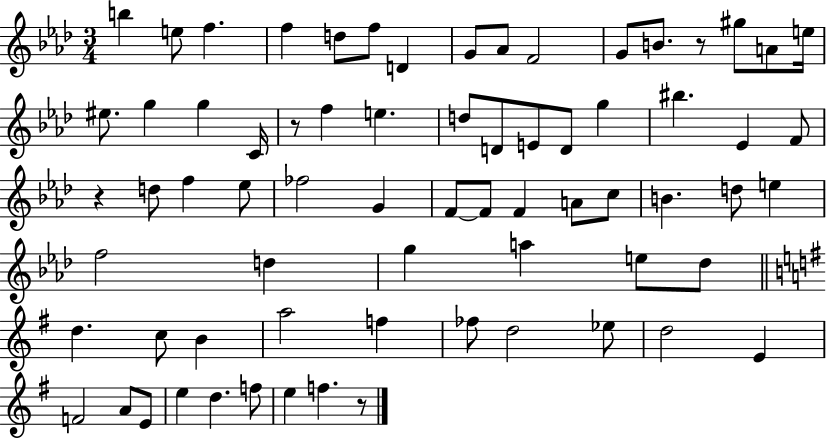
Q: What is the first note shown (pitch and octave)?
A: B5